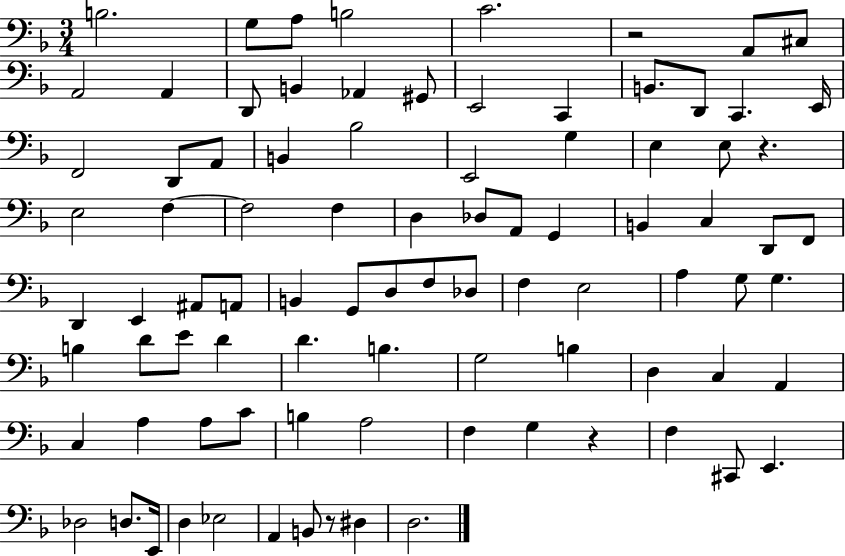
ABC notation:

X:1
T:
M:3/4
L:1/8
K:F clef=bass
=B,6 | G, A, =B,4 | C6 | z4 A,, ^C, |
A,,4 A,,2 | D,, =B,,2 _A,,2 ^G,, | E,,4 C,,2 | =B,,3/2 D,, C,,3 E,,/2 |
F,,4 D,, A,, | =B,,2 _B,4 | E,,4 G,2 | E,2 E, z3 |
E,4 F,2- | F,4 F,2 | D,2 _D, A,, G,,2 | =B,,2 C,2 D,, F,, |
D,,2 E,,2 ^A,, =A,, | =B,,2 G,, D, F, _D, | F,2 E,4 | A,2 G, G,3 |
=B,2 D E D2 | D3 =B,3 | G,4 =B,2 | D,2 C,2 A,,2 |
C,2 A,2 A, C | =B,2 A,4 | F,2 G,2 z2 | F,2 ^C,, E,,3 |
_D,4 =D,3/2 E,,/2 | D,2 _E,4 | A,,2 =B,, z ^D,2 | D,6 |]